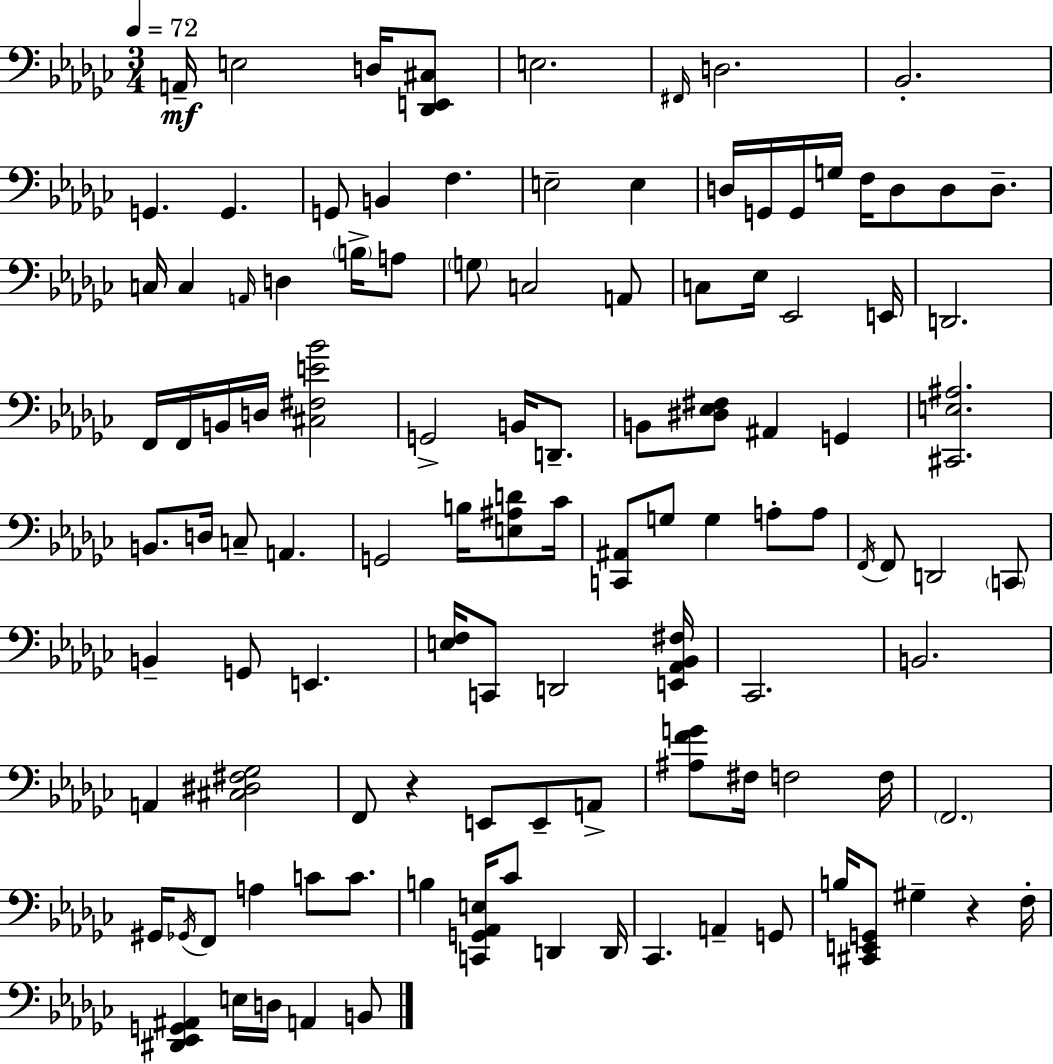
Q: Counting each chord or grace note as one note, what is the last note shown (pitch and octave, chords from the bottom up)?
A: B2